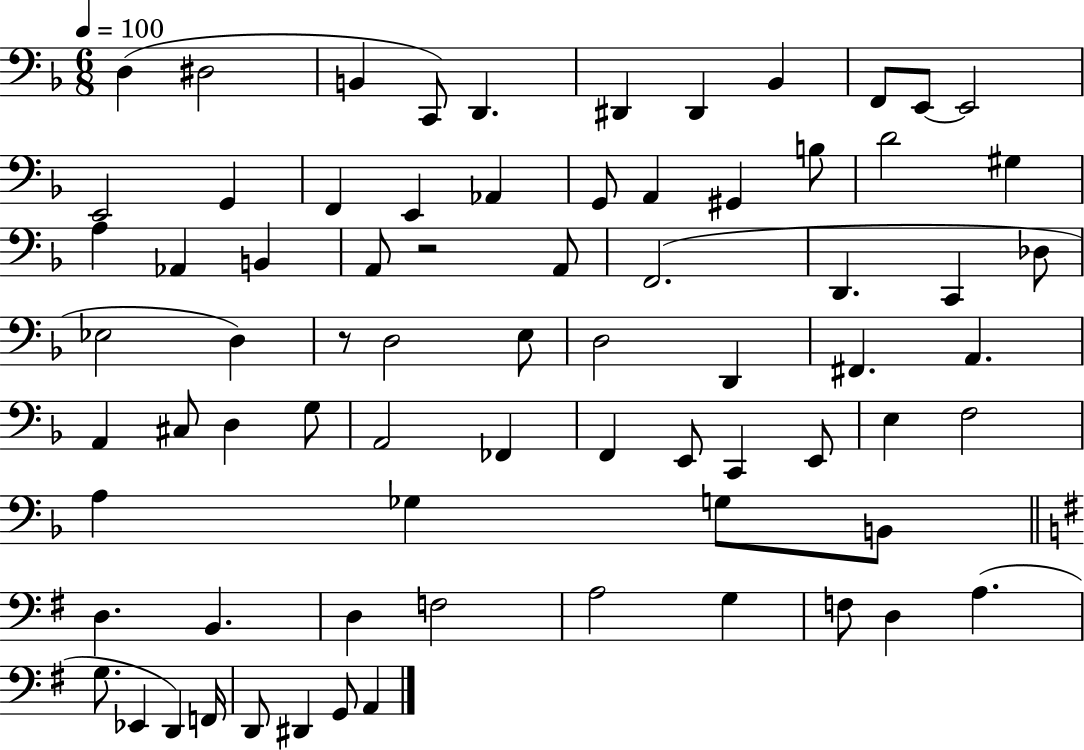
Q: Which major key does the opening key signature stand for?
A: F major